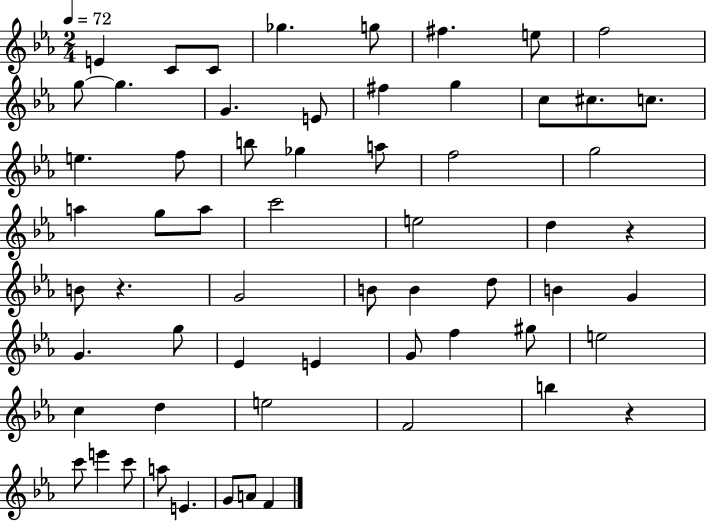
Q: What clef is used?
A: treble